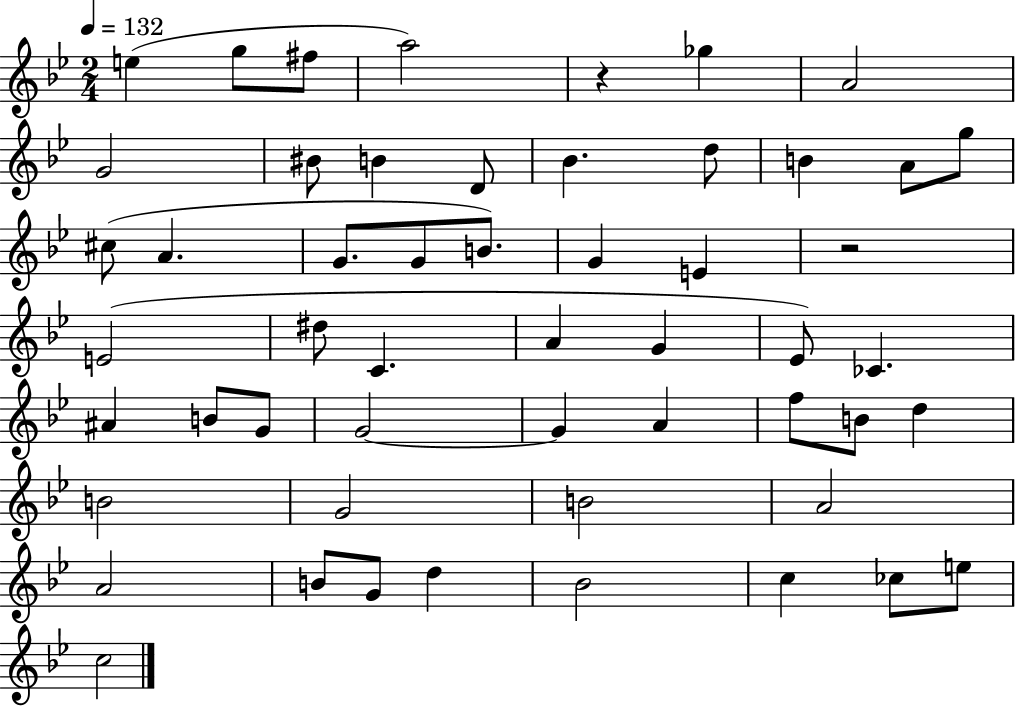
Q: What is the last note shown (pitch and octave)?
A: C5